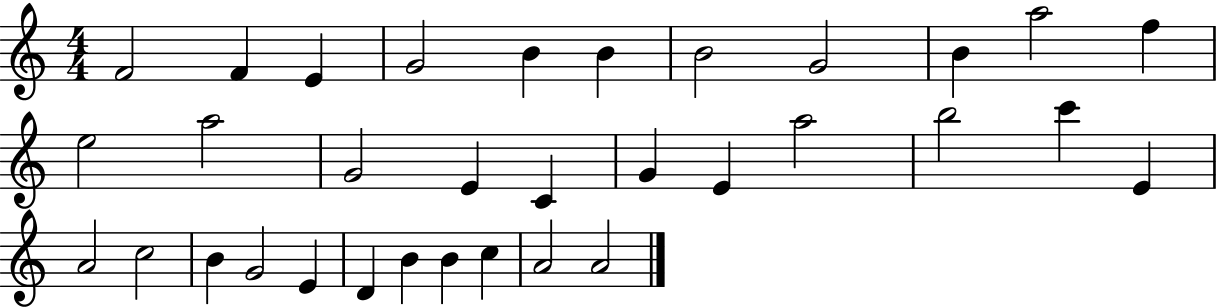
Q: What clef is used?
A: treble